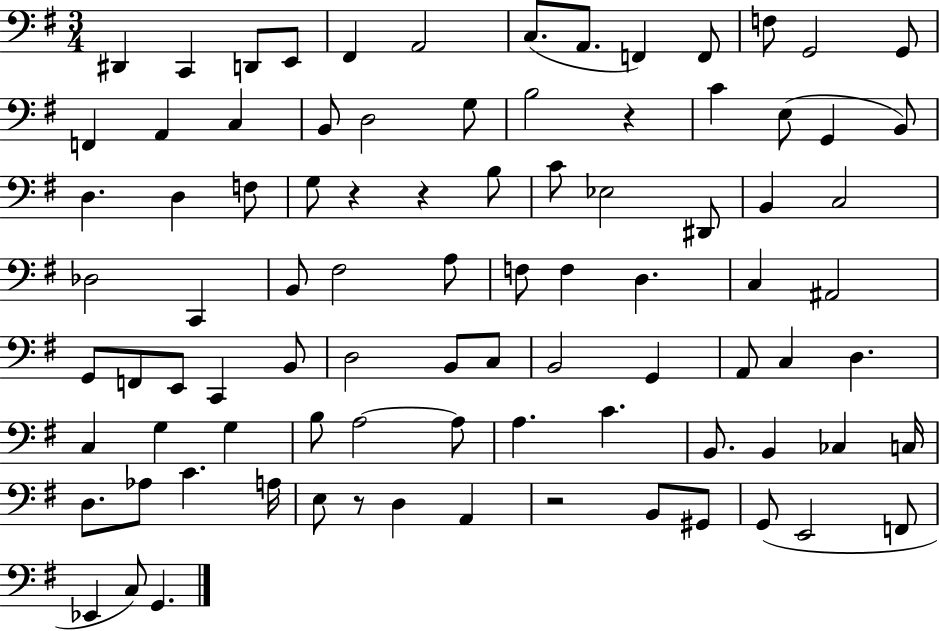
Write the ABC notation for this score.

X:1
T:
M:3/4
L:1/8
K:G clef=bass
^D,,2 C,,2 =D,, E,, | F,,2 A,,4 | (C,3/2 A,,3/2 =F,,2) =F,, | =F, G,,4 G,, |
=F,,2 A,,2 C,2 | B,, D,4 G, | B,4 z2 | C2 (E, G,,2 B,,) |
D,3 D,2 =F, | G, z2 z2 B, | C _E,4 ^D,, | B,,2 C,4 |
_D,4 C,,2 | B,, F,4 A, | =F, =F,2 D,3 | C,2 ^A,,4 |
G,, =F,, E,, C,,2 B,, | D,4 B,, C, | B,,4 G,,2 | A,, C,2 D,3 |
C,2 G,2 G,2 | B, A,4- A, | A,3 C3 | B,,3/2 B,,2 _C,2 =C,/2 |
D,3/2 _A, C3 =A,/2 | E, z D,2 A,,2 | z4 B,, ^G,, | (G,, E,,4 =F,, |
_E,,2 C,) G,,3 |]